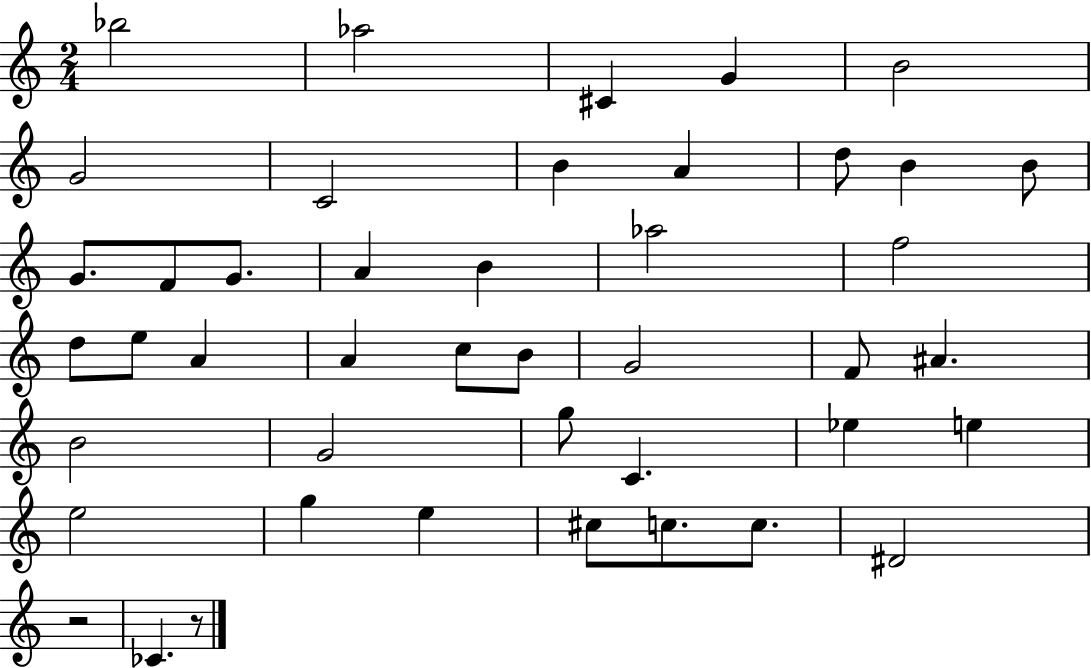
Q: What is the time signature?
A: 2/4